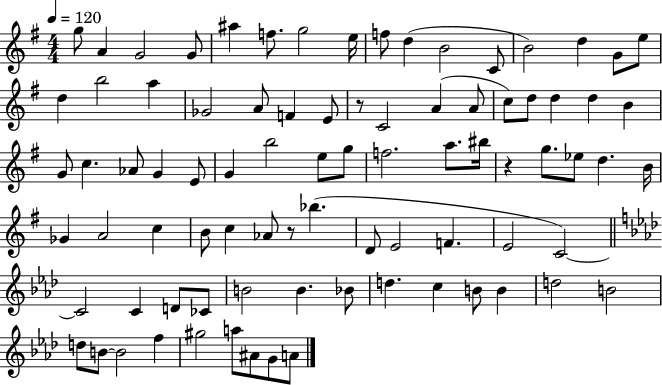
{
  \clef treble
  \numericTimeSignature
  \time 4/4
  \key g \major
  \tempo 4 = 120
  g''8 a'4 g'2 g'8 | ais''4 f''8. g''2 e''16 | f''8 d''4( b'2 c'8 | b'2) d''4 g'8 e''8 | \break d''4 b''2 a''4 | ges'2 a'8 f'4 e'8 | r8 c'2 a'4( a'8 | c''8) d''8 d''4 d''4 b'4 | \break g'8 c''4. aes'8 g'4 e'8 | g'4 b''2 e''8 g''8 | f''2. a''8. bis''16 | r4 g''8. ees''8 d''4. b'16 | \break ges'4 a'2 c''4 | b'8 c''4 aes'8 r8 bes''4.( | d'8 e'2 f'4. | e'2 c'2~) | \break \bar "||" \break \key f \minor c'2 c'4 d'8 ces'8 | b'2 b'4. bes'8 | d''4. c''4 b'8 b'4 | d''2 b'2 | \break d''8 b'8~ b'2 f''4 | gis''2 a''8 ais'8 g'8 a'8 | \bar "|."
}